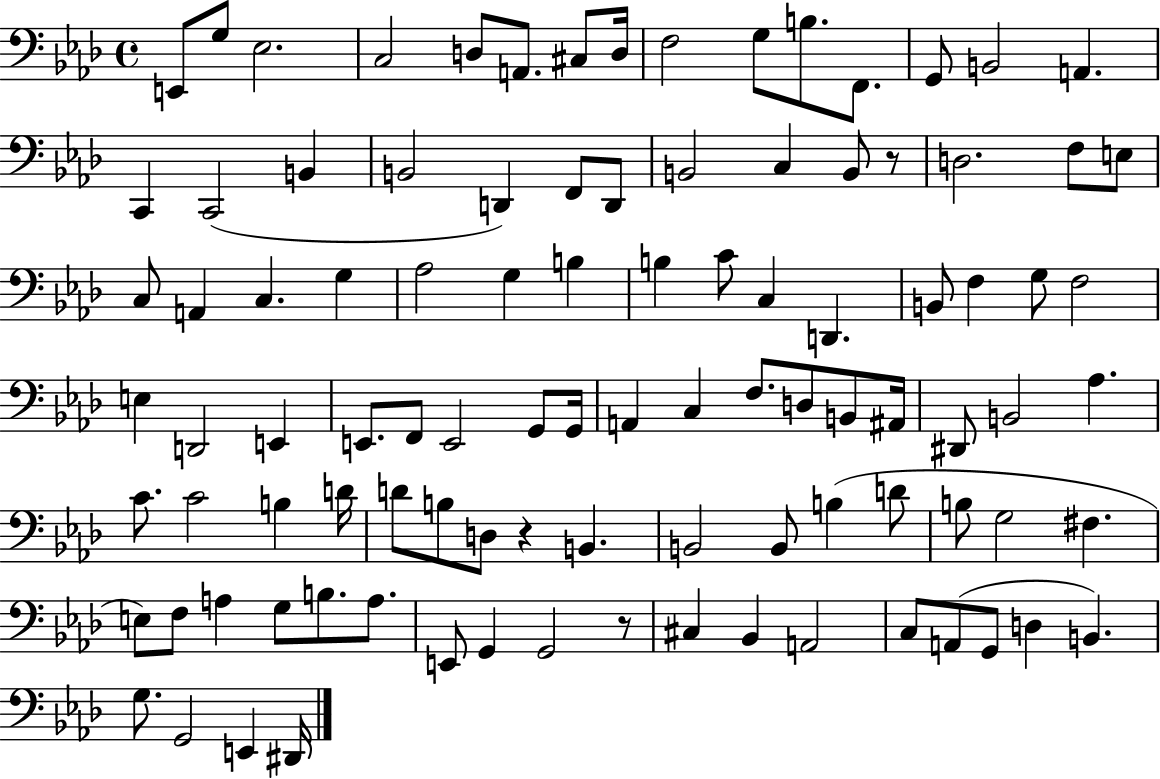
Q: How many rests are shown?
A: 3